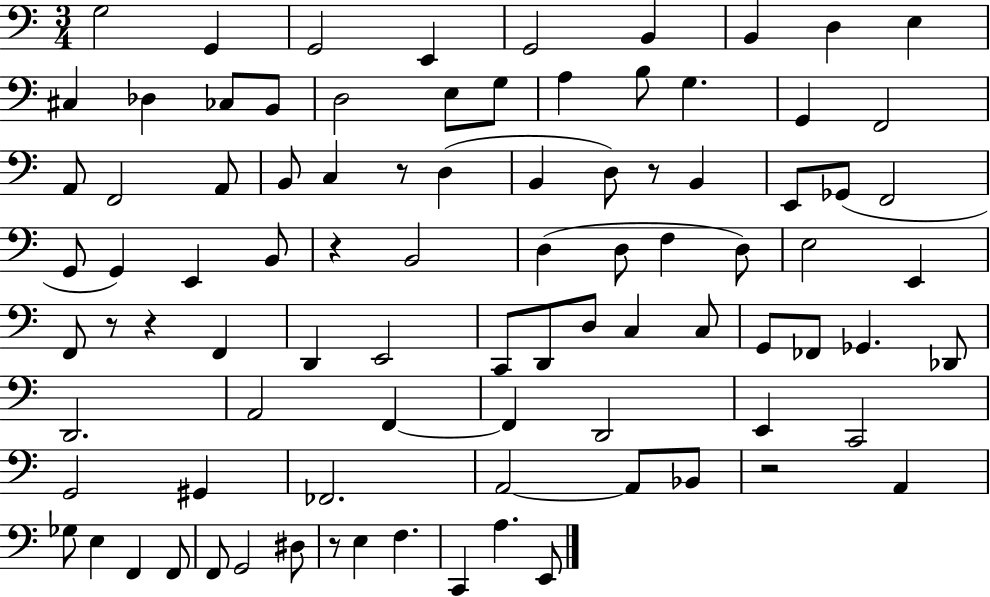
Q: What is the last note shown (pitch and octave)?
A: E2